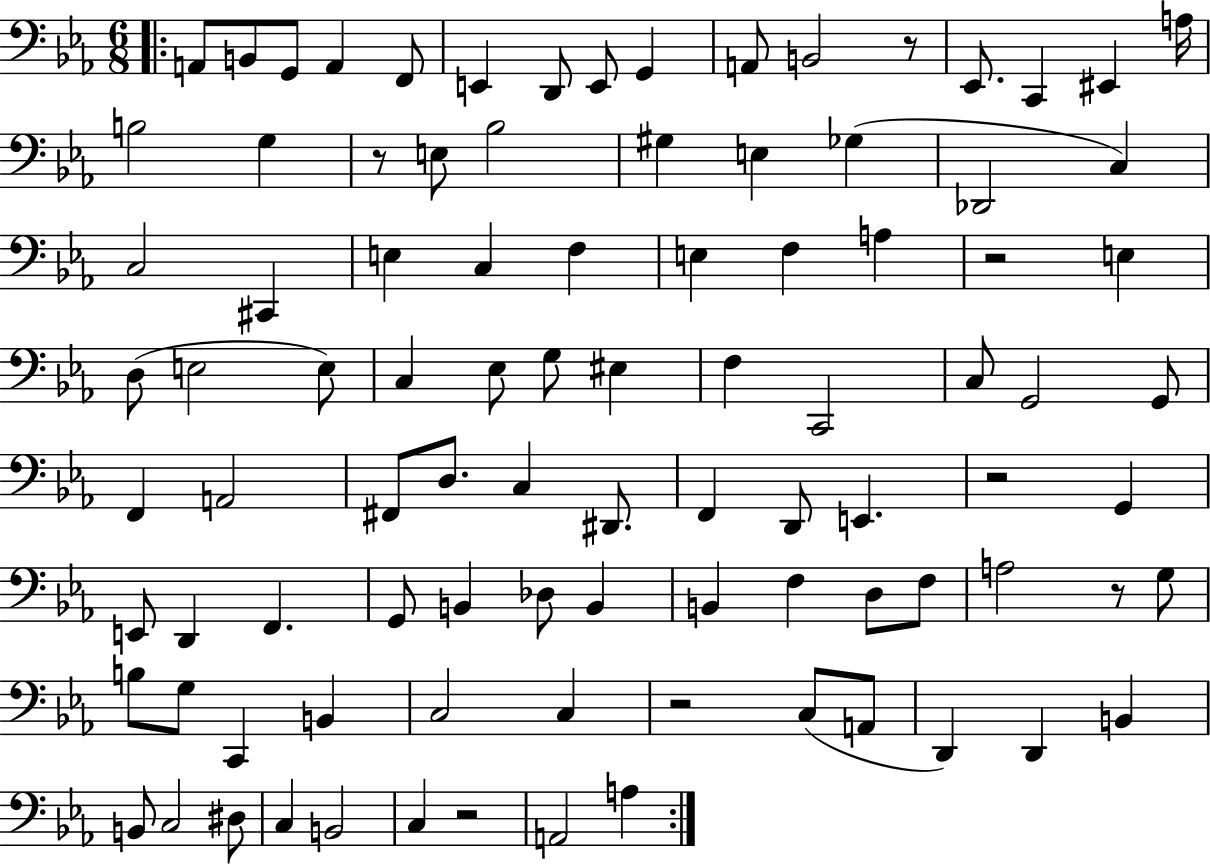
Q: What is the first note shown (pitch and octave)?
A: A2